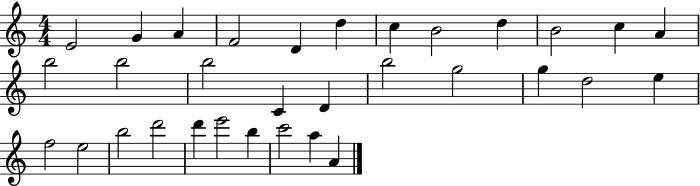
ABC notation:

X:1
T:
M:4/4
L:1/8
K:C
E4 G2 A2 | F4 D2 d2 | c2 B4 d2 | B4 c2 A2 |
b4 b4 | b4 C2 D2 | b4 g4 | g2 d4 e2 |
f4 e4 | b4 d'4 | d'2 e'4 b2 | c'4 a2 A2 |]